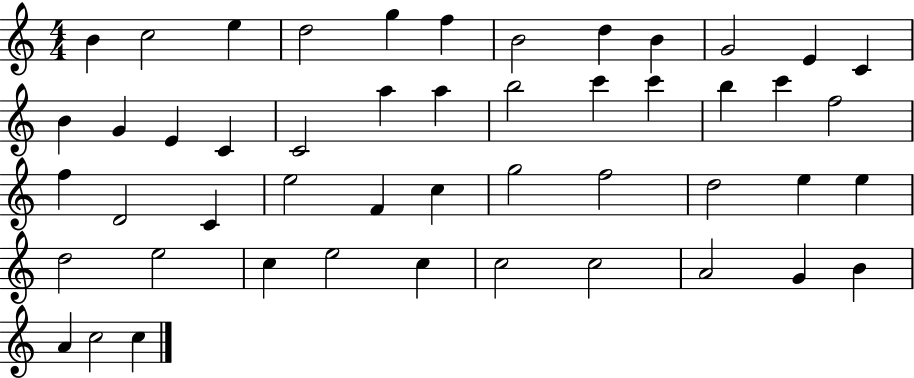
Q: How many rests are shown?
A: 0